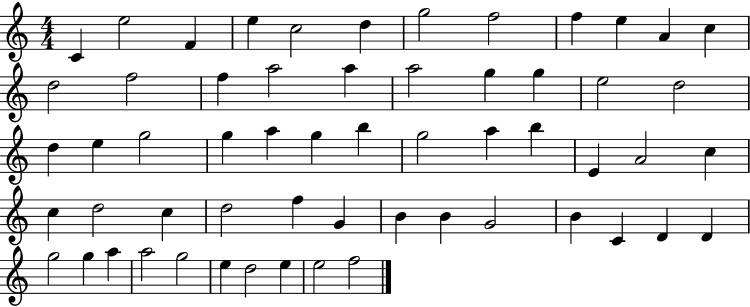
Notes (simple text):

C4/q E5/h F4/q E5/q C5/h D5/q G5/h F5/h F5/q E5/q A4/q C5/q D5/h F5/h F5/q A5/h A5/q A5/h G5/q G5/q E5/h D5/h D5/q E5/q G5/h G5/q A5/q G5/q B5/q G5/h A5/q B5/q E4/q A4/h C5/q C5/q D5/h C5/q D5/h F5/q G4/q B4/q B4/q G4/h B4/q C4/q D4/q D4/q G5/h G5/q A5/q A5/h G5/h E5/q D5/h E5/q E5/h F5/h